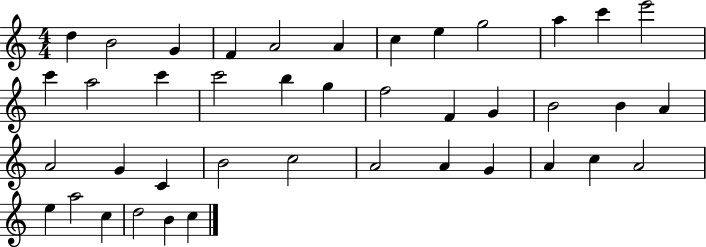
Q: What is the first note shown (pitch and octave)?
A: D5